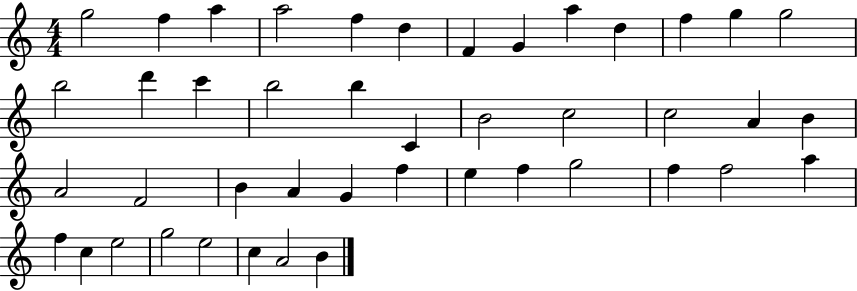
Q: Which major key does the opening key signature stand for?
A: C major